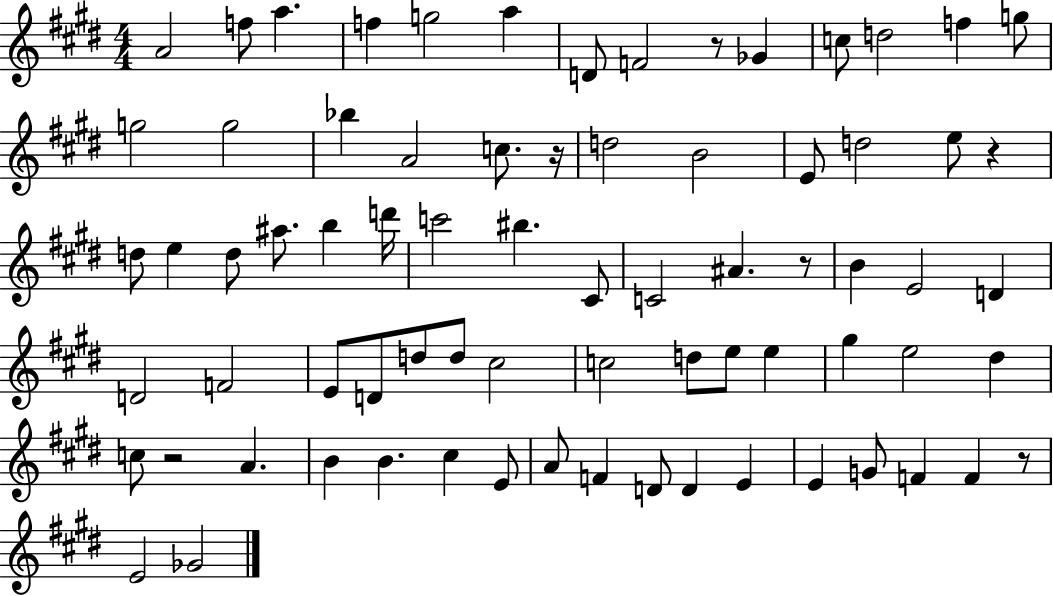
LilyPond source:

{
  \clef treble
  \numericTimeSignature
  \time 4/4
  \key e \major
  a'2 f''8 a''4. | f''4 g''2 a''4 | d'8 f'2 r8 ges'4 | c''8 d''2 f''4 g''8 | \break g''2 g''2 | bes''4 a'2 c''8. r16 | d''2 b'2 | e'8 d''2 e''8 r4 | \break d''8 e''4 d''8 ais''8. b''4 d'''16 | c'''2 bis''4. cis'8 | c'2 ais'4. r8 | b'4 e'2 d'4 | \break d'2 f'2 | e'8 d'8 d''8 d''8 cis''2 | c''2 d''8 e''8 e''4 | gis''4 e''2 dis''4 | \break c''8 r2 a'4. | b'4 b'4. cis''4 e'8 | a'8 f'4 d'8 d'4 e'4 | e'4 g'8 f'4 f'4 r8 | \break e'2 ges'2 | \bar "|."
}